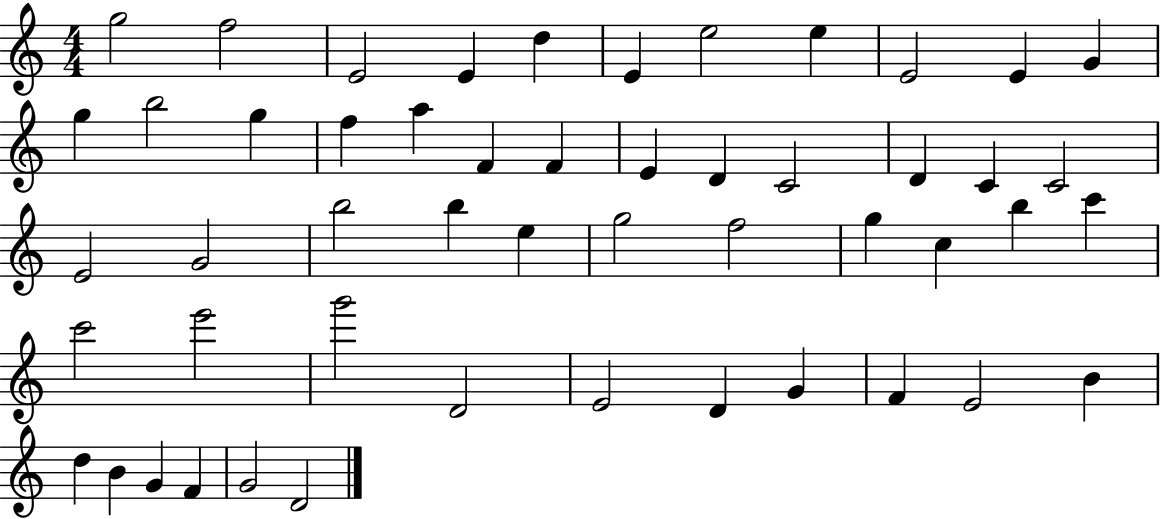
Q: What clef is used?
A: treble